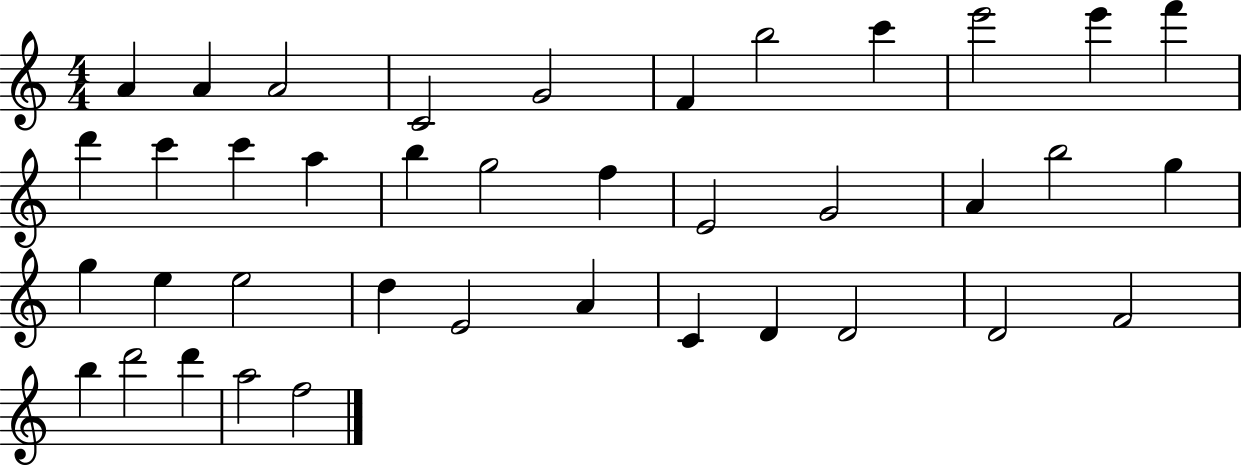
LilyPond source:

{
  \clef treble
  \numericTimeSignature
  \time 4/4
  \key c \major
  a'4 a'4 a'2 | c'2 g'2 | f'4 b''2 c'''4 | e'''2 e'''4 f'''4 | \break d'''4 c'''4 c'''4 a''4 | b''4 g''2 f''4 | e'2 g'2 | a'4 b''2 g''4 | \break g''4 e''4 e''2 | d''4 e'2 a'4 | c'4 d'4 d'2 | d'2 f'2 | \break b''4 d'''2 d'''4 | a''2 f''2 | \bar "|."
}